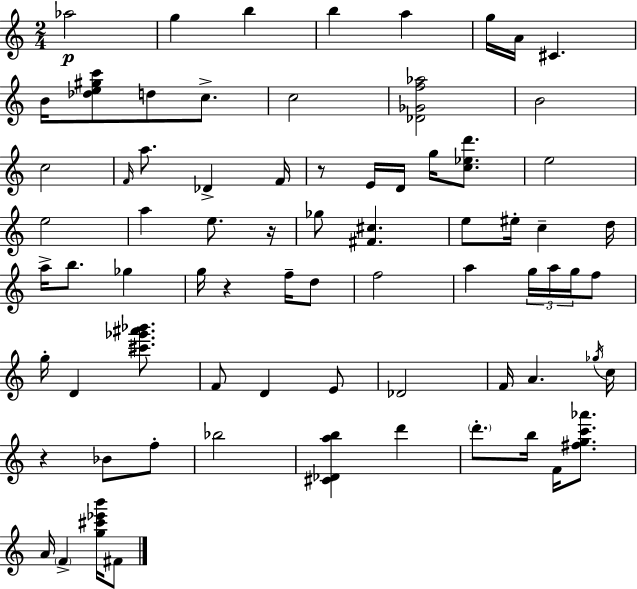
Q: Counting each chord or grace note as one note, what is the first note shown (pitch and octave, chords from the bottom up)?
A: Ab5